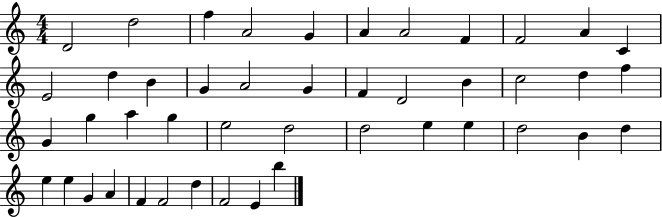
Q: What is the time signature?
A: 4/4